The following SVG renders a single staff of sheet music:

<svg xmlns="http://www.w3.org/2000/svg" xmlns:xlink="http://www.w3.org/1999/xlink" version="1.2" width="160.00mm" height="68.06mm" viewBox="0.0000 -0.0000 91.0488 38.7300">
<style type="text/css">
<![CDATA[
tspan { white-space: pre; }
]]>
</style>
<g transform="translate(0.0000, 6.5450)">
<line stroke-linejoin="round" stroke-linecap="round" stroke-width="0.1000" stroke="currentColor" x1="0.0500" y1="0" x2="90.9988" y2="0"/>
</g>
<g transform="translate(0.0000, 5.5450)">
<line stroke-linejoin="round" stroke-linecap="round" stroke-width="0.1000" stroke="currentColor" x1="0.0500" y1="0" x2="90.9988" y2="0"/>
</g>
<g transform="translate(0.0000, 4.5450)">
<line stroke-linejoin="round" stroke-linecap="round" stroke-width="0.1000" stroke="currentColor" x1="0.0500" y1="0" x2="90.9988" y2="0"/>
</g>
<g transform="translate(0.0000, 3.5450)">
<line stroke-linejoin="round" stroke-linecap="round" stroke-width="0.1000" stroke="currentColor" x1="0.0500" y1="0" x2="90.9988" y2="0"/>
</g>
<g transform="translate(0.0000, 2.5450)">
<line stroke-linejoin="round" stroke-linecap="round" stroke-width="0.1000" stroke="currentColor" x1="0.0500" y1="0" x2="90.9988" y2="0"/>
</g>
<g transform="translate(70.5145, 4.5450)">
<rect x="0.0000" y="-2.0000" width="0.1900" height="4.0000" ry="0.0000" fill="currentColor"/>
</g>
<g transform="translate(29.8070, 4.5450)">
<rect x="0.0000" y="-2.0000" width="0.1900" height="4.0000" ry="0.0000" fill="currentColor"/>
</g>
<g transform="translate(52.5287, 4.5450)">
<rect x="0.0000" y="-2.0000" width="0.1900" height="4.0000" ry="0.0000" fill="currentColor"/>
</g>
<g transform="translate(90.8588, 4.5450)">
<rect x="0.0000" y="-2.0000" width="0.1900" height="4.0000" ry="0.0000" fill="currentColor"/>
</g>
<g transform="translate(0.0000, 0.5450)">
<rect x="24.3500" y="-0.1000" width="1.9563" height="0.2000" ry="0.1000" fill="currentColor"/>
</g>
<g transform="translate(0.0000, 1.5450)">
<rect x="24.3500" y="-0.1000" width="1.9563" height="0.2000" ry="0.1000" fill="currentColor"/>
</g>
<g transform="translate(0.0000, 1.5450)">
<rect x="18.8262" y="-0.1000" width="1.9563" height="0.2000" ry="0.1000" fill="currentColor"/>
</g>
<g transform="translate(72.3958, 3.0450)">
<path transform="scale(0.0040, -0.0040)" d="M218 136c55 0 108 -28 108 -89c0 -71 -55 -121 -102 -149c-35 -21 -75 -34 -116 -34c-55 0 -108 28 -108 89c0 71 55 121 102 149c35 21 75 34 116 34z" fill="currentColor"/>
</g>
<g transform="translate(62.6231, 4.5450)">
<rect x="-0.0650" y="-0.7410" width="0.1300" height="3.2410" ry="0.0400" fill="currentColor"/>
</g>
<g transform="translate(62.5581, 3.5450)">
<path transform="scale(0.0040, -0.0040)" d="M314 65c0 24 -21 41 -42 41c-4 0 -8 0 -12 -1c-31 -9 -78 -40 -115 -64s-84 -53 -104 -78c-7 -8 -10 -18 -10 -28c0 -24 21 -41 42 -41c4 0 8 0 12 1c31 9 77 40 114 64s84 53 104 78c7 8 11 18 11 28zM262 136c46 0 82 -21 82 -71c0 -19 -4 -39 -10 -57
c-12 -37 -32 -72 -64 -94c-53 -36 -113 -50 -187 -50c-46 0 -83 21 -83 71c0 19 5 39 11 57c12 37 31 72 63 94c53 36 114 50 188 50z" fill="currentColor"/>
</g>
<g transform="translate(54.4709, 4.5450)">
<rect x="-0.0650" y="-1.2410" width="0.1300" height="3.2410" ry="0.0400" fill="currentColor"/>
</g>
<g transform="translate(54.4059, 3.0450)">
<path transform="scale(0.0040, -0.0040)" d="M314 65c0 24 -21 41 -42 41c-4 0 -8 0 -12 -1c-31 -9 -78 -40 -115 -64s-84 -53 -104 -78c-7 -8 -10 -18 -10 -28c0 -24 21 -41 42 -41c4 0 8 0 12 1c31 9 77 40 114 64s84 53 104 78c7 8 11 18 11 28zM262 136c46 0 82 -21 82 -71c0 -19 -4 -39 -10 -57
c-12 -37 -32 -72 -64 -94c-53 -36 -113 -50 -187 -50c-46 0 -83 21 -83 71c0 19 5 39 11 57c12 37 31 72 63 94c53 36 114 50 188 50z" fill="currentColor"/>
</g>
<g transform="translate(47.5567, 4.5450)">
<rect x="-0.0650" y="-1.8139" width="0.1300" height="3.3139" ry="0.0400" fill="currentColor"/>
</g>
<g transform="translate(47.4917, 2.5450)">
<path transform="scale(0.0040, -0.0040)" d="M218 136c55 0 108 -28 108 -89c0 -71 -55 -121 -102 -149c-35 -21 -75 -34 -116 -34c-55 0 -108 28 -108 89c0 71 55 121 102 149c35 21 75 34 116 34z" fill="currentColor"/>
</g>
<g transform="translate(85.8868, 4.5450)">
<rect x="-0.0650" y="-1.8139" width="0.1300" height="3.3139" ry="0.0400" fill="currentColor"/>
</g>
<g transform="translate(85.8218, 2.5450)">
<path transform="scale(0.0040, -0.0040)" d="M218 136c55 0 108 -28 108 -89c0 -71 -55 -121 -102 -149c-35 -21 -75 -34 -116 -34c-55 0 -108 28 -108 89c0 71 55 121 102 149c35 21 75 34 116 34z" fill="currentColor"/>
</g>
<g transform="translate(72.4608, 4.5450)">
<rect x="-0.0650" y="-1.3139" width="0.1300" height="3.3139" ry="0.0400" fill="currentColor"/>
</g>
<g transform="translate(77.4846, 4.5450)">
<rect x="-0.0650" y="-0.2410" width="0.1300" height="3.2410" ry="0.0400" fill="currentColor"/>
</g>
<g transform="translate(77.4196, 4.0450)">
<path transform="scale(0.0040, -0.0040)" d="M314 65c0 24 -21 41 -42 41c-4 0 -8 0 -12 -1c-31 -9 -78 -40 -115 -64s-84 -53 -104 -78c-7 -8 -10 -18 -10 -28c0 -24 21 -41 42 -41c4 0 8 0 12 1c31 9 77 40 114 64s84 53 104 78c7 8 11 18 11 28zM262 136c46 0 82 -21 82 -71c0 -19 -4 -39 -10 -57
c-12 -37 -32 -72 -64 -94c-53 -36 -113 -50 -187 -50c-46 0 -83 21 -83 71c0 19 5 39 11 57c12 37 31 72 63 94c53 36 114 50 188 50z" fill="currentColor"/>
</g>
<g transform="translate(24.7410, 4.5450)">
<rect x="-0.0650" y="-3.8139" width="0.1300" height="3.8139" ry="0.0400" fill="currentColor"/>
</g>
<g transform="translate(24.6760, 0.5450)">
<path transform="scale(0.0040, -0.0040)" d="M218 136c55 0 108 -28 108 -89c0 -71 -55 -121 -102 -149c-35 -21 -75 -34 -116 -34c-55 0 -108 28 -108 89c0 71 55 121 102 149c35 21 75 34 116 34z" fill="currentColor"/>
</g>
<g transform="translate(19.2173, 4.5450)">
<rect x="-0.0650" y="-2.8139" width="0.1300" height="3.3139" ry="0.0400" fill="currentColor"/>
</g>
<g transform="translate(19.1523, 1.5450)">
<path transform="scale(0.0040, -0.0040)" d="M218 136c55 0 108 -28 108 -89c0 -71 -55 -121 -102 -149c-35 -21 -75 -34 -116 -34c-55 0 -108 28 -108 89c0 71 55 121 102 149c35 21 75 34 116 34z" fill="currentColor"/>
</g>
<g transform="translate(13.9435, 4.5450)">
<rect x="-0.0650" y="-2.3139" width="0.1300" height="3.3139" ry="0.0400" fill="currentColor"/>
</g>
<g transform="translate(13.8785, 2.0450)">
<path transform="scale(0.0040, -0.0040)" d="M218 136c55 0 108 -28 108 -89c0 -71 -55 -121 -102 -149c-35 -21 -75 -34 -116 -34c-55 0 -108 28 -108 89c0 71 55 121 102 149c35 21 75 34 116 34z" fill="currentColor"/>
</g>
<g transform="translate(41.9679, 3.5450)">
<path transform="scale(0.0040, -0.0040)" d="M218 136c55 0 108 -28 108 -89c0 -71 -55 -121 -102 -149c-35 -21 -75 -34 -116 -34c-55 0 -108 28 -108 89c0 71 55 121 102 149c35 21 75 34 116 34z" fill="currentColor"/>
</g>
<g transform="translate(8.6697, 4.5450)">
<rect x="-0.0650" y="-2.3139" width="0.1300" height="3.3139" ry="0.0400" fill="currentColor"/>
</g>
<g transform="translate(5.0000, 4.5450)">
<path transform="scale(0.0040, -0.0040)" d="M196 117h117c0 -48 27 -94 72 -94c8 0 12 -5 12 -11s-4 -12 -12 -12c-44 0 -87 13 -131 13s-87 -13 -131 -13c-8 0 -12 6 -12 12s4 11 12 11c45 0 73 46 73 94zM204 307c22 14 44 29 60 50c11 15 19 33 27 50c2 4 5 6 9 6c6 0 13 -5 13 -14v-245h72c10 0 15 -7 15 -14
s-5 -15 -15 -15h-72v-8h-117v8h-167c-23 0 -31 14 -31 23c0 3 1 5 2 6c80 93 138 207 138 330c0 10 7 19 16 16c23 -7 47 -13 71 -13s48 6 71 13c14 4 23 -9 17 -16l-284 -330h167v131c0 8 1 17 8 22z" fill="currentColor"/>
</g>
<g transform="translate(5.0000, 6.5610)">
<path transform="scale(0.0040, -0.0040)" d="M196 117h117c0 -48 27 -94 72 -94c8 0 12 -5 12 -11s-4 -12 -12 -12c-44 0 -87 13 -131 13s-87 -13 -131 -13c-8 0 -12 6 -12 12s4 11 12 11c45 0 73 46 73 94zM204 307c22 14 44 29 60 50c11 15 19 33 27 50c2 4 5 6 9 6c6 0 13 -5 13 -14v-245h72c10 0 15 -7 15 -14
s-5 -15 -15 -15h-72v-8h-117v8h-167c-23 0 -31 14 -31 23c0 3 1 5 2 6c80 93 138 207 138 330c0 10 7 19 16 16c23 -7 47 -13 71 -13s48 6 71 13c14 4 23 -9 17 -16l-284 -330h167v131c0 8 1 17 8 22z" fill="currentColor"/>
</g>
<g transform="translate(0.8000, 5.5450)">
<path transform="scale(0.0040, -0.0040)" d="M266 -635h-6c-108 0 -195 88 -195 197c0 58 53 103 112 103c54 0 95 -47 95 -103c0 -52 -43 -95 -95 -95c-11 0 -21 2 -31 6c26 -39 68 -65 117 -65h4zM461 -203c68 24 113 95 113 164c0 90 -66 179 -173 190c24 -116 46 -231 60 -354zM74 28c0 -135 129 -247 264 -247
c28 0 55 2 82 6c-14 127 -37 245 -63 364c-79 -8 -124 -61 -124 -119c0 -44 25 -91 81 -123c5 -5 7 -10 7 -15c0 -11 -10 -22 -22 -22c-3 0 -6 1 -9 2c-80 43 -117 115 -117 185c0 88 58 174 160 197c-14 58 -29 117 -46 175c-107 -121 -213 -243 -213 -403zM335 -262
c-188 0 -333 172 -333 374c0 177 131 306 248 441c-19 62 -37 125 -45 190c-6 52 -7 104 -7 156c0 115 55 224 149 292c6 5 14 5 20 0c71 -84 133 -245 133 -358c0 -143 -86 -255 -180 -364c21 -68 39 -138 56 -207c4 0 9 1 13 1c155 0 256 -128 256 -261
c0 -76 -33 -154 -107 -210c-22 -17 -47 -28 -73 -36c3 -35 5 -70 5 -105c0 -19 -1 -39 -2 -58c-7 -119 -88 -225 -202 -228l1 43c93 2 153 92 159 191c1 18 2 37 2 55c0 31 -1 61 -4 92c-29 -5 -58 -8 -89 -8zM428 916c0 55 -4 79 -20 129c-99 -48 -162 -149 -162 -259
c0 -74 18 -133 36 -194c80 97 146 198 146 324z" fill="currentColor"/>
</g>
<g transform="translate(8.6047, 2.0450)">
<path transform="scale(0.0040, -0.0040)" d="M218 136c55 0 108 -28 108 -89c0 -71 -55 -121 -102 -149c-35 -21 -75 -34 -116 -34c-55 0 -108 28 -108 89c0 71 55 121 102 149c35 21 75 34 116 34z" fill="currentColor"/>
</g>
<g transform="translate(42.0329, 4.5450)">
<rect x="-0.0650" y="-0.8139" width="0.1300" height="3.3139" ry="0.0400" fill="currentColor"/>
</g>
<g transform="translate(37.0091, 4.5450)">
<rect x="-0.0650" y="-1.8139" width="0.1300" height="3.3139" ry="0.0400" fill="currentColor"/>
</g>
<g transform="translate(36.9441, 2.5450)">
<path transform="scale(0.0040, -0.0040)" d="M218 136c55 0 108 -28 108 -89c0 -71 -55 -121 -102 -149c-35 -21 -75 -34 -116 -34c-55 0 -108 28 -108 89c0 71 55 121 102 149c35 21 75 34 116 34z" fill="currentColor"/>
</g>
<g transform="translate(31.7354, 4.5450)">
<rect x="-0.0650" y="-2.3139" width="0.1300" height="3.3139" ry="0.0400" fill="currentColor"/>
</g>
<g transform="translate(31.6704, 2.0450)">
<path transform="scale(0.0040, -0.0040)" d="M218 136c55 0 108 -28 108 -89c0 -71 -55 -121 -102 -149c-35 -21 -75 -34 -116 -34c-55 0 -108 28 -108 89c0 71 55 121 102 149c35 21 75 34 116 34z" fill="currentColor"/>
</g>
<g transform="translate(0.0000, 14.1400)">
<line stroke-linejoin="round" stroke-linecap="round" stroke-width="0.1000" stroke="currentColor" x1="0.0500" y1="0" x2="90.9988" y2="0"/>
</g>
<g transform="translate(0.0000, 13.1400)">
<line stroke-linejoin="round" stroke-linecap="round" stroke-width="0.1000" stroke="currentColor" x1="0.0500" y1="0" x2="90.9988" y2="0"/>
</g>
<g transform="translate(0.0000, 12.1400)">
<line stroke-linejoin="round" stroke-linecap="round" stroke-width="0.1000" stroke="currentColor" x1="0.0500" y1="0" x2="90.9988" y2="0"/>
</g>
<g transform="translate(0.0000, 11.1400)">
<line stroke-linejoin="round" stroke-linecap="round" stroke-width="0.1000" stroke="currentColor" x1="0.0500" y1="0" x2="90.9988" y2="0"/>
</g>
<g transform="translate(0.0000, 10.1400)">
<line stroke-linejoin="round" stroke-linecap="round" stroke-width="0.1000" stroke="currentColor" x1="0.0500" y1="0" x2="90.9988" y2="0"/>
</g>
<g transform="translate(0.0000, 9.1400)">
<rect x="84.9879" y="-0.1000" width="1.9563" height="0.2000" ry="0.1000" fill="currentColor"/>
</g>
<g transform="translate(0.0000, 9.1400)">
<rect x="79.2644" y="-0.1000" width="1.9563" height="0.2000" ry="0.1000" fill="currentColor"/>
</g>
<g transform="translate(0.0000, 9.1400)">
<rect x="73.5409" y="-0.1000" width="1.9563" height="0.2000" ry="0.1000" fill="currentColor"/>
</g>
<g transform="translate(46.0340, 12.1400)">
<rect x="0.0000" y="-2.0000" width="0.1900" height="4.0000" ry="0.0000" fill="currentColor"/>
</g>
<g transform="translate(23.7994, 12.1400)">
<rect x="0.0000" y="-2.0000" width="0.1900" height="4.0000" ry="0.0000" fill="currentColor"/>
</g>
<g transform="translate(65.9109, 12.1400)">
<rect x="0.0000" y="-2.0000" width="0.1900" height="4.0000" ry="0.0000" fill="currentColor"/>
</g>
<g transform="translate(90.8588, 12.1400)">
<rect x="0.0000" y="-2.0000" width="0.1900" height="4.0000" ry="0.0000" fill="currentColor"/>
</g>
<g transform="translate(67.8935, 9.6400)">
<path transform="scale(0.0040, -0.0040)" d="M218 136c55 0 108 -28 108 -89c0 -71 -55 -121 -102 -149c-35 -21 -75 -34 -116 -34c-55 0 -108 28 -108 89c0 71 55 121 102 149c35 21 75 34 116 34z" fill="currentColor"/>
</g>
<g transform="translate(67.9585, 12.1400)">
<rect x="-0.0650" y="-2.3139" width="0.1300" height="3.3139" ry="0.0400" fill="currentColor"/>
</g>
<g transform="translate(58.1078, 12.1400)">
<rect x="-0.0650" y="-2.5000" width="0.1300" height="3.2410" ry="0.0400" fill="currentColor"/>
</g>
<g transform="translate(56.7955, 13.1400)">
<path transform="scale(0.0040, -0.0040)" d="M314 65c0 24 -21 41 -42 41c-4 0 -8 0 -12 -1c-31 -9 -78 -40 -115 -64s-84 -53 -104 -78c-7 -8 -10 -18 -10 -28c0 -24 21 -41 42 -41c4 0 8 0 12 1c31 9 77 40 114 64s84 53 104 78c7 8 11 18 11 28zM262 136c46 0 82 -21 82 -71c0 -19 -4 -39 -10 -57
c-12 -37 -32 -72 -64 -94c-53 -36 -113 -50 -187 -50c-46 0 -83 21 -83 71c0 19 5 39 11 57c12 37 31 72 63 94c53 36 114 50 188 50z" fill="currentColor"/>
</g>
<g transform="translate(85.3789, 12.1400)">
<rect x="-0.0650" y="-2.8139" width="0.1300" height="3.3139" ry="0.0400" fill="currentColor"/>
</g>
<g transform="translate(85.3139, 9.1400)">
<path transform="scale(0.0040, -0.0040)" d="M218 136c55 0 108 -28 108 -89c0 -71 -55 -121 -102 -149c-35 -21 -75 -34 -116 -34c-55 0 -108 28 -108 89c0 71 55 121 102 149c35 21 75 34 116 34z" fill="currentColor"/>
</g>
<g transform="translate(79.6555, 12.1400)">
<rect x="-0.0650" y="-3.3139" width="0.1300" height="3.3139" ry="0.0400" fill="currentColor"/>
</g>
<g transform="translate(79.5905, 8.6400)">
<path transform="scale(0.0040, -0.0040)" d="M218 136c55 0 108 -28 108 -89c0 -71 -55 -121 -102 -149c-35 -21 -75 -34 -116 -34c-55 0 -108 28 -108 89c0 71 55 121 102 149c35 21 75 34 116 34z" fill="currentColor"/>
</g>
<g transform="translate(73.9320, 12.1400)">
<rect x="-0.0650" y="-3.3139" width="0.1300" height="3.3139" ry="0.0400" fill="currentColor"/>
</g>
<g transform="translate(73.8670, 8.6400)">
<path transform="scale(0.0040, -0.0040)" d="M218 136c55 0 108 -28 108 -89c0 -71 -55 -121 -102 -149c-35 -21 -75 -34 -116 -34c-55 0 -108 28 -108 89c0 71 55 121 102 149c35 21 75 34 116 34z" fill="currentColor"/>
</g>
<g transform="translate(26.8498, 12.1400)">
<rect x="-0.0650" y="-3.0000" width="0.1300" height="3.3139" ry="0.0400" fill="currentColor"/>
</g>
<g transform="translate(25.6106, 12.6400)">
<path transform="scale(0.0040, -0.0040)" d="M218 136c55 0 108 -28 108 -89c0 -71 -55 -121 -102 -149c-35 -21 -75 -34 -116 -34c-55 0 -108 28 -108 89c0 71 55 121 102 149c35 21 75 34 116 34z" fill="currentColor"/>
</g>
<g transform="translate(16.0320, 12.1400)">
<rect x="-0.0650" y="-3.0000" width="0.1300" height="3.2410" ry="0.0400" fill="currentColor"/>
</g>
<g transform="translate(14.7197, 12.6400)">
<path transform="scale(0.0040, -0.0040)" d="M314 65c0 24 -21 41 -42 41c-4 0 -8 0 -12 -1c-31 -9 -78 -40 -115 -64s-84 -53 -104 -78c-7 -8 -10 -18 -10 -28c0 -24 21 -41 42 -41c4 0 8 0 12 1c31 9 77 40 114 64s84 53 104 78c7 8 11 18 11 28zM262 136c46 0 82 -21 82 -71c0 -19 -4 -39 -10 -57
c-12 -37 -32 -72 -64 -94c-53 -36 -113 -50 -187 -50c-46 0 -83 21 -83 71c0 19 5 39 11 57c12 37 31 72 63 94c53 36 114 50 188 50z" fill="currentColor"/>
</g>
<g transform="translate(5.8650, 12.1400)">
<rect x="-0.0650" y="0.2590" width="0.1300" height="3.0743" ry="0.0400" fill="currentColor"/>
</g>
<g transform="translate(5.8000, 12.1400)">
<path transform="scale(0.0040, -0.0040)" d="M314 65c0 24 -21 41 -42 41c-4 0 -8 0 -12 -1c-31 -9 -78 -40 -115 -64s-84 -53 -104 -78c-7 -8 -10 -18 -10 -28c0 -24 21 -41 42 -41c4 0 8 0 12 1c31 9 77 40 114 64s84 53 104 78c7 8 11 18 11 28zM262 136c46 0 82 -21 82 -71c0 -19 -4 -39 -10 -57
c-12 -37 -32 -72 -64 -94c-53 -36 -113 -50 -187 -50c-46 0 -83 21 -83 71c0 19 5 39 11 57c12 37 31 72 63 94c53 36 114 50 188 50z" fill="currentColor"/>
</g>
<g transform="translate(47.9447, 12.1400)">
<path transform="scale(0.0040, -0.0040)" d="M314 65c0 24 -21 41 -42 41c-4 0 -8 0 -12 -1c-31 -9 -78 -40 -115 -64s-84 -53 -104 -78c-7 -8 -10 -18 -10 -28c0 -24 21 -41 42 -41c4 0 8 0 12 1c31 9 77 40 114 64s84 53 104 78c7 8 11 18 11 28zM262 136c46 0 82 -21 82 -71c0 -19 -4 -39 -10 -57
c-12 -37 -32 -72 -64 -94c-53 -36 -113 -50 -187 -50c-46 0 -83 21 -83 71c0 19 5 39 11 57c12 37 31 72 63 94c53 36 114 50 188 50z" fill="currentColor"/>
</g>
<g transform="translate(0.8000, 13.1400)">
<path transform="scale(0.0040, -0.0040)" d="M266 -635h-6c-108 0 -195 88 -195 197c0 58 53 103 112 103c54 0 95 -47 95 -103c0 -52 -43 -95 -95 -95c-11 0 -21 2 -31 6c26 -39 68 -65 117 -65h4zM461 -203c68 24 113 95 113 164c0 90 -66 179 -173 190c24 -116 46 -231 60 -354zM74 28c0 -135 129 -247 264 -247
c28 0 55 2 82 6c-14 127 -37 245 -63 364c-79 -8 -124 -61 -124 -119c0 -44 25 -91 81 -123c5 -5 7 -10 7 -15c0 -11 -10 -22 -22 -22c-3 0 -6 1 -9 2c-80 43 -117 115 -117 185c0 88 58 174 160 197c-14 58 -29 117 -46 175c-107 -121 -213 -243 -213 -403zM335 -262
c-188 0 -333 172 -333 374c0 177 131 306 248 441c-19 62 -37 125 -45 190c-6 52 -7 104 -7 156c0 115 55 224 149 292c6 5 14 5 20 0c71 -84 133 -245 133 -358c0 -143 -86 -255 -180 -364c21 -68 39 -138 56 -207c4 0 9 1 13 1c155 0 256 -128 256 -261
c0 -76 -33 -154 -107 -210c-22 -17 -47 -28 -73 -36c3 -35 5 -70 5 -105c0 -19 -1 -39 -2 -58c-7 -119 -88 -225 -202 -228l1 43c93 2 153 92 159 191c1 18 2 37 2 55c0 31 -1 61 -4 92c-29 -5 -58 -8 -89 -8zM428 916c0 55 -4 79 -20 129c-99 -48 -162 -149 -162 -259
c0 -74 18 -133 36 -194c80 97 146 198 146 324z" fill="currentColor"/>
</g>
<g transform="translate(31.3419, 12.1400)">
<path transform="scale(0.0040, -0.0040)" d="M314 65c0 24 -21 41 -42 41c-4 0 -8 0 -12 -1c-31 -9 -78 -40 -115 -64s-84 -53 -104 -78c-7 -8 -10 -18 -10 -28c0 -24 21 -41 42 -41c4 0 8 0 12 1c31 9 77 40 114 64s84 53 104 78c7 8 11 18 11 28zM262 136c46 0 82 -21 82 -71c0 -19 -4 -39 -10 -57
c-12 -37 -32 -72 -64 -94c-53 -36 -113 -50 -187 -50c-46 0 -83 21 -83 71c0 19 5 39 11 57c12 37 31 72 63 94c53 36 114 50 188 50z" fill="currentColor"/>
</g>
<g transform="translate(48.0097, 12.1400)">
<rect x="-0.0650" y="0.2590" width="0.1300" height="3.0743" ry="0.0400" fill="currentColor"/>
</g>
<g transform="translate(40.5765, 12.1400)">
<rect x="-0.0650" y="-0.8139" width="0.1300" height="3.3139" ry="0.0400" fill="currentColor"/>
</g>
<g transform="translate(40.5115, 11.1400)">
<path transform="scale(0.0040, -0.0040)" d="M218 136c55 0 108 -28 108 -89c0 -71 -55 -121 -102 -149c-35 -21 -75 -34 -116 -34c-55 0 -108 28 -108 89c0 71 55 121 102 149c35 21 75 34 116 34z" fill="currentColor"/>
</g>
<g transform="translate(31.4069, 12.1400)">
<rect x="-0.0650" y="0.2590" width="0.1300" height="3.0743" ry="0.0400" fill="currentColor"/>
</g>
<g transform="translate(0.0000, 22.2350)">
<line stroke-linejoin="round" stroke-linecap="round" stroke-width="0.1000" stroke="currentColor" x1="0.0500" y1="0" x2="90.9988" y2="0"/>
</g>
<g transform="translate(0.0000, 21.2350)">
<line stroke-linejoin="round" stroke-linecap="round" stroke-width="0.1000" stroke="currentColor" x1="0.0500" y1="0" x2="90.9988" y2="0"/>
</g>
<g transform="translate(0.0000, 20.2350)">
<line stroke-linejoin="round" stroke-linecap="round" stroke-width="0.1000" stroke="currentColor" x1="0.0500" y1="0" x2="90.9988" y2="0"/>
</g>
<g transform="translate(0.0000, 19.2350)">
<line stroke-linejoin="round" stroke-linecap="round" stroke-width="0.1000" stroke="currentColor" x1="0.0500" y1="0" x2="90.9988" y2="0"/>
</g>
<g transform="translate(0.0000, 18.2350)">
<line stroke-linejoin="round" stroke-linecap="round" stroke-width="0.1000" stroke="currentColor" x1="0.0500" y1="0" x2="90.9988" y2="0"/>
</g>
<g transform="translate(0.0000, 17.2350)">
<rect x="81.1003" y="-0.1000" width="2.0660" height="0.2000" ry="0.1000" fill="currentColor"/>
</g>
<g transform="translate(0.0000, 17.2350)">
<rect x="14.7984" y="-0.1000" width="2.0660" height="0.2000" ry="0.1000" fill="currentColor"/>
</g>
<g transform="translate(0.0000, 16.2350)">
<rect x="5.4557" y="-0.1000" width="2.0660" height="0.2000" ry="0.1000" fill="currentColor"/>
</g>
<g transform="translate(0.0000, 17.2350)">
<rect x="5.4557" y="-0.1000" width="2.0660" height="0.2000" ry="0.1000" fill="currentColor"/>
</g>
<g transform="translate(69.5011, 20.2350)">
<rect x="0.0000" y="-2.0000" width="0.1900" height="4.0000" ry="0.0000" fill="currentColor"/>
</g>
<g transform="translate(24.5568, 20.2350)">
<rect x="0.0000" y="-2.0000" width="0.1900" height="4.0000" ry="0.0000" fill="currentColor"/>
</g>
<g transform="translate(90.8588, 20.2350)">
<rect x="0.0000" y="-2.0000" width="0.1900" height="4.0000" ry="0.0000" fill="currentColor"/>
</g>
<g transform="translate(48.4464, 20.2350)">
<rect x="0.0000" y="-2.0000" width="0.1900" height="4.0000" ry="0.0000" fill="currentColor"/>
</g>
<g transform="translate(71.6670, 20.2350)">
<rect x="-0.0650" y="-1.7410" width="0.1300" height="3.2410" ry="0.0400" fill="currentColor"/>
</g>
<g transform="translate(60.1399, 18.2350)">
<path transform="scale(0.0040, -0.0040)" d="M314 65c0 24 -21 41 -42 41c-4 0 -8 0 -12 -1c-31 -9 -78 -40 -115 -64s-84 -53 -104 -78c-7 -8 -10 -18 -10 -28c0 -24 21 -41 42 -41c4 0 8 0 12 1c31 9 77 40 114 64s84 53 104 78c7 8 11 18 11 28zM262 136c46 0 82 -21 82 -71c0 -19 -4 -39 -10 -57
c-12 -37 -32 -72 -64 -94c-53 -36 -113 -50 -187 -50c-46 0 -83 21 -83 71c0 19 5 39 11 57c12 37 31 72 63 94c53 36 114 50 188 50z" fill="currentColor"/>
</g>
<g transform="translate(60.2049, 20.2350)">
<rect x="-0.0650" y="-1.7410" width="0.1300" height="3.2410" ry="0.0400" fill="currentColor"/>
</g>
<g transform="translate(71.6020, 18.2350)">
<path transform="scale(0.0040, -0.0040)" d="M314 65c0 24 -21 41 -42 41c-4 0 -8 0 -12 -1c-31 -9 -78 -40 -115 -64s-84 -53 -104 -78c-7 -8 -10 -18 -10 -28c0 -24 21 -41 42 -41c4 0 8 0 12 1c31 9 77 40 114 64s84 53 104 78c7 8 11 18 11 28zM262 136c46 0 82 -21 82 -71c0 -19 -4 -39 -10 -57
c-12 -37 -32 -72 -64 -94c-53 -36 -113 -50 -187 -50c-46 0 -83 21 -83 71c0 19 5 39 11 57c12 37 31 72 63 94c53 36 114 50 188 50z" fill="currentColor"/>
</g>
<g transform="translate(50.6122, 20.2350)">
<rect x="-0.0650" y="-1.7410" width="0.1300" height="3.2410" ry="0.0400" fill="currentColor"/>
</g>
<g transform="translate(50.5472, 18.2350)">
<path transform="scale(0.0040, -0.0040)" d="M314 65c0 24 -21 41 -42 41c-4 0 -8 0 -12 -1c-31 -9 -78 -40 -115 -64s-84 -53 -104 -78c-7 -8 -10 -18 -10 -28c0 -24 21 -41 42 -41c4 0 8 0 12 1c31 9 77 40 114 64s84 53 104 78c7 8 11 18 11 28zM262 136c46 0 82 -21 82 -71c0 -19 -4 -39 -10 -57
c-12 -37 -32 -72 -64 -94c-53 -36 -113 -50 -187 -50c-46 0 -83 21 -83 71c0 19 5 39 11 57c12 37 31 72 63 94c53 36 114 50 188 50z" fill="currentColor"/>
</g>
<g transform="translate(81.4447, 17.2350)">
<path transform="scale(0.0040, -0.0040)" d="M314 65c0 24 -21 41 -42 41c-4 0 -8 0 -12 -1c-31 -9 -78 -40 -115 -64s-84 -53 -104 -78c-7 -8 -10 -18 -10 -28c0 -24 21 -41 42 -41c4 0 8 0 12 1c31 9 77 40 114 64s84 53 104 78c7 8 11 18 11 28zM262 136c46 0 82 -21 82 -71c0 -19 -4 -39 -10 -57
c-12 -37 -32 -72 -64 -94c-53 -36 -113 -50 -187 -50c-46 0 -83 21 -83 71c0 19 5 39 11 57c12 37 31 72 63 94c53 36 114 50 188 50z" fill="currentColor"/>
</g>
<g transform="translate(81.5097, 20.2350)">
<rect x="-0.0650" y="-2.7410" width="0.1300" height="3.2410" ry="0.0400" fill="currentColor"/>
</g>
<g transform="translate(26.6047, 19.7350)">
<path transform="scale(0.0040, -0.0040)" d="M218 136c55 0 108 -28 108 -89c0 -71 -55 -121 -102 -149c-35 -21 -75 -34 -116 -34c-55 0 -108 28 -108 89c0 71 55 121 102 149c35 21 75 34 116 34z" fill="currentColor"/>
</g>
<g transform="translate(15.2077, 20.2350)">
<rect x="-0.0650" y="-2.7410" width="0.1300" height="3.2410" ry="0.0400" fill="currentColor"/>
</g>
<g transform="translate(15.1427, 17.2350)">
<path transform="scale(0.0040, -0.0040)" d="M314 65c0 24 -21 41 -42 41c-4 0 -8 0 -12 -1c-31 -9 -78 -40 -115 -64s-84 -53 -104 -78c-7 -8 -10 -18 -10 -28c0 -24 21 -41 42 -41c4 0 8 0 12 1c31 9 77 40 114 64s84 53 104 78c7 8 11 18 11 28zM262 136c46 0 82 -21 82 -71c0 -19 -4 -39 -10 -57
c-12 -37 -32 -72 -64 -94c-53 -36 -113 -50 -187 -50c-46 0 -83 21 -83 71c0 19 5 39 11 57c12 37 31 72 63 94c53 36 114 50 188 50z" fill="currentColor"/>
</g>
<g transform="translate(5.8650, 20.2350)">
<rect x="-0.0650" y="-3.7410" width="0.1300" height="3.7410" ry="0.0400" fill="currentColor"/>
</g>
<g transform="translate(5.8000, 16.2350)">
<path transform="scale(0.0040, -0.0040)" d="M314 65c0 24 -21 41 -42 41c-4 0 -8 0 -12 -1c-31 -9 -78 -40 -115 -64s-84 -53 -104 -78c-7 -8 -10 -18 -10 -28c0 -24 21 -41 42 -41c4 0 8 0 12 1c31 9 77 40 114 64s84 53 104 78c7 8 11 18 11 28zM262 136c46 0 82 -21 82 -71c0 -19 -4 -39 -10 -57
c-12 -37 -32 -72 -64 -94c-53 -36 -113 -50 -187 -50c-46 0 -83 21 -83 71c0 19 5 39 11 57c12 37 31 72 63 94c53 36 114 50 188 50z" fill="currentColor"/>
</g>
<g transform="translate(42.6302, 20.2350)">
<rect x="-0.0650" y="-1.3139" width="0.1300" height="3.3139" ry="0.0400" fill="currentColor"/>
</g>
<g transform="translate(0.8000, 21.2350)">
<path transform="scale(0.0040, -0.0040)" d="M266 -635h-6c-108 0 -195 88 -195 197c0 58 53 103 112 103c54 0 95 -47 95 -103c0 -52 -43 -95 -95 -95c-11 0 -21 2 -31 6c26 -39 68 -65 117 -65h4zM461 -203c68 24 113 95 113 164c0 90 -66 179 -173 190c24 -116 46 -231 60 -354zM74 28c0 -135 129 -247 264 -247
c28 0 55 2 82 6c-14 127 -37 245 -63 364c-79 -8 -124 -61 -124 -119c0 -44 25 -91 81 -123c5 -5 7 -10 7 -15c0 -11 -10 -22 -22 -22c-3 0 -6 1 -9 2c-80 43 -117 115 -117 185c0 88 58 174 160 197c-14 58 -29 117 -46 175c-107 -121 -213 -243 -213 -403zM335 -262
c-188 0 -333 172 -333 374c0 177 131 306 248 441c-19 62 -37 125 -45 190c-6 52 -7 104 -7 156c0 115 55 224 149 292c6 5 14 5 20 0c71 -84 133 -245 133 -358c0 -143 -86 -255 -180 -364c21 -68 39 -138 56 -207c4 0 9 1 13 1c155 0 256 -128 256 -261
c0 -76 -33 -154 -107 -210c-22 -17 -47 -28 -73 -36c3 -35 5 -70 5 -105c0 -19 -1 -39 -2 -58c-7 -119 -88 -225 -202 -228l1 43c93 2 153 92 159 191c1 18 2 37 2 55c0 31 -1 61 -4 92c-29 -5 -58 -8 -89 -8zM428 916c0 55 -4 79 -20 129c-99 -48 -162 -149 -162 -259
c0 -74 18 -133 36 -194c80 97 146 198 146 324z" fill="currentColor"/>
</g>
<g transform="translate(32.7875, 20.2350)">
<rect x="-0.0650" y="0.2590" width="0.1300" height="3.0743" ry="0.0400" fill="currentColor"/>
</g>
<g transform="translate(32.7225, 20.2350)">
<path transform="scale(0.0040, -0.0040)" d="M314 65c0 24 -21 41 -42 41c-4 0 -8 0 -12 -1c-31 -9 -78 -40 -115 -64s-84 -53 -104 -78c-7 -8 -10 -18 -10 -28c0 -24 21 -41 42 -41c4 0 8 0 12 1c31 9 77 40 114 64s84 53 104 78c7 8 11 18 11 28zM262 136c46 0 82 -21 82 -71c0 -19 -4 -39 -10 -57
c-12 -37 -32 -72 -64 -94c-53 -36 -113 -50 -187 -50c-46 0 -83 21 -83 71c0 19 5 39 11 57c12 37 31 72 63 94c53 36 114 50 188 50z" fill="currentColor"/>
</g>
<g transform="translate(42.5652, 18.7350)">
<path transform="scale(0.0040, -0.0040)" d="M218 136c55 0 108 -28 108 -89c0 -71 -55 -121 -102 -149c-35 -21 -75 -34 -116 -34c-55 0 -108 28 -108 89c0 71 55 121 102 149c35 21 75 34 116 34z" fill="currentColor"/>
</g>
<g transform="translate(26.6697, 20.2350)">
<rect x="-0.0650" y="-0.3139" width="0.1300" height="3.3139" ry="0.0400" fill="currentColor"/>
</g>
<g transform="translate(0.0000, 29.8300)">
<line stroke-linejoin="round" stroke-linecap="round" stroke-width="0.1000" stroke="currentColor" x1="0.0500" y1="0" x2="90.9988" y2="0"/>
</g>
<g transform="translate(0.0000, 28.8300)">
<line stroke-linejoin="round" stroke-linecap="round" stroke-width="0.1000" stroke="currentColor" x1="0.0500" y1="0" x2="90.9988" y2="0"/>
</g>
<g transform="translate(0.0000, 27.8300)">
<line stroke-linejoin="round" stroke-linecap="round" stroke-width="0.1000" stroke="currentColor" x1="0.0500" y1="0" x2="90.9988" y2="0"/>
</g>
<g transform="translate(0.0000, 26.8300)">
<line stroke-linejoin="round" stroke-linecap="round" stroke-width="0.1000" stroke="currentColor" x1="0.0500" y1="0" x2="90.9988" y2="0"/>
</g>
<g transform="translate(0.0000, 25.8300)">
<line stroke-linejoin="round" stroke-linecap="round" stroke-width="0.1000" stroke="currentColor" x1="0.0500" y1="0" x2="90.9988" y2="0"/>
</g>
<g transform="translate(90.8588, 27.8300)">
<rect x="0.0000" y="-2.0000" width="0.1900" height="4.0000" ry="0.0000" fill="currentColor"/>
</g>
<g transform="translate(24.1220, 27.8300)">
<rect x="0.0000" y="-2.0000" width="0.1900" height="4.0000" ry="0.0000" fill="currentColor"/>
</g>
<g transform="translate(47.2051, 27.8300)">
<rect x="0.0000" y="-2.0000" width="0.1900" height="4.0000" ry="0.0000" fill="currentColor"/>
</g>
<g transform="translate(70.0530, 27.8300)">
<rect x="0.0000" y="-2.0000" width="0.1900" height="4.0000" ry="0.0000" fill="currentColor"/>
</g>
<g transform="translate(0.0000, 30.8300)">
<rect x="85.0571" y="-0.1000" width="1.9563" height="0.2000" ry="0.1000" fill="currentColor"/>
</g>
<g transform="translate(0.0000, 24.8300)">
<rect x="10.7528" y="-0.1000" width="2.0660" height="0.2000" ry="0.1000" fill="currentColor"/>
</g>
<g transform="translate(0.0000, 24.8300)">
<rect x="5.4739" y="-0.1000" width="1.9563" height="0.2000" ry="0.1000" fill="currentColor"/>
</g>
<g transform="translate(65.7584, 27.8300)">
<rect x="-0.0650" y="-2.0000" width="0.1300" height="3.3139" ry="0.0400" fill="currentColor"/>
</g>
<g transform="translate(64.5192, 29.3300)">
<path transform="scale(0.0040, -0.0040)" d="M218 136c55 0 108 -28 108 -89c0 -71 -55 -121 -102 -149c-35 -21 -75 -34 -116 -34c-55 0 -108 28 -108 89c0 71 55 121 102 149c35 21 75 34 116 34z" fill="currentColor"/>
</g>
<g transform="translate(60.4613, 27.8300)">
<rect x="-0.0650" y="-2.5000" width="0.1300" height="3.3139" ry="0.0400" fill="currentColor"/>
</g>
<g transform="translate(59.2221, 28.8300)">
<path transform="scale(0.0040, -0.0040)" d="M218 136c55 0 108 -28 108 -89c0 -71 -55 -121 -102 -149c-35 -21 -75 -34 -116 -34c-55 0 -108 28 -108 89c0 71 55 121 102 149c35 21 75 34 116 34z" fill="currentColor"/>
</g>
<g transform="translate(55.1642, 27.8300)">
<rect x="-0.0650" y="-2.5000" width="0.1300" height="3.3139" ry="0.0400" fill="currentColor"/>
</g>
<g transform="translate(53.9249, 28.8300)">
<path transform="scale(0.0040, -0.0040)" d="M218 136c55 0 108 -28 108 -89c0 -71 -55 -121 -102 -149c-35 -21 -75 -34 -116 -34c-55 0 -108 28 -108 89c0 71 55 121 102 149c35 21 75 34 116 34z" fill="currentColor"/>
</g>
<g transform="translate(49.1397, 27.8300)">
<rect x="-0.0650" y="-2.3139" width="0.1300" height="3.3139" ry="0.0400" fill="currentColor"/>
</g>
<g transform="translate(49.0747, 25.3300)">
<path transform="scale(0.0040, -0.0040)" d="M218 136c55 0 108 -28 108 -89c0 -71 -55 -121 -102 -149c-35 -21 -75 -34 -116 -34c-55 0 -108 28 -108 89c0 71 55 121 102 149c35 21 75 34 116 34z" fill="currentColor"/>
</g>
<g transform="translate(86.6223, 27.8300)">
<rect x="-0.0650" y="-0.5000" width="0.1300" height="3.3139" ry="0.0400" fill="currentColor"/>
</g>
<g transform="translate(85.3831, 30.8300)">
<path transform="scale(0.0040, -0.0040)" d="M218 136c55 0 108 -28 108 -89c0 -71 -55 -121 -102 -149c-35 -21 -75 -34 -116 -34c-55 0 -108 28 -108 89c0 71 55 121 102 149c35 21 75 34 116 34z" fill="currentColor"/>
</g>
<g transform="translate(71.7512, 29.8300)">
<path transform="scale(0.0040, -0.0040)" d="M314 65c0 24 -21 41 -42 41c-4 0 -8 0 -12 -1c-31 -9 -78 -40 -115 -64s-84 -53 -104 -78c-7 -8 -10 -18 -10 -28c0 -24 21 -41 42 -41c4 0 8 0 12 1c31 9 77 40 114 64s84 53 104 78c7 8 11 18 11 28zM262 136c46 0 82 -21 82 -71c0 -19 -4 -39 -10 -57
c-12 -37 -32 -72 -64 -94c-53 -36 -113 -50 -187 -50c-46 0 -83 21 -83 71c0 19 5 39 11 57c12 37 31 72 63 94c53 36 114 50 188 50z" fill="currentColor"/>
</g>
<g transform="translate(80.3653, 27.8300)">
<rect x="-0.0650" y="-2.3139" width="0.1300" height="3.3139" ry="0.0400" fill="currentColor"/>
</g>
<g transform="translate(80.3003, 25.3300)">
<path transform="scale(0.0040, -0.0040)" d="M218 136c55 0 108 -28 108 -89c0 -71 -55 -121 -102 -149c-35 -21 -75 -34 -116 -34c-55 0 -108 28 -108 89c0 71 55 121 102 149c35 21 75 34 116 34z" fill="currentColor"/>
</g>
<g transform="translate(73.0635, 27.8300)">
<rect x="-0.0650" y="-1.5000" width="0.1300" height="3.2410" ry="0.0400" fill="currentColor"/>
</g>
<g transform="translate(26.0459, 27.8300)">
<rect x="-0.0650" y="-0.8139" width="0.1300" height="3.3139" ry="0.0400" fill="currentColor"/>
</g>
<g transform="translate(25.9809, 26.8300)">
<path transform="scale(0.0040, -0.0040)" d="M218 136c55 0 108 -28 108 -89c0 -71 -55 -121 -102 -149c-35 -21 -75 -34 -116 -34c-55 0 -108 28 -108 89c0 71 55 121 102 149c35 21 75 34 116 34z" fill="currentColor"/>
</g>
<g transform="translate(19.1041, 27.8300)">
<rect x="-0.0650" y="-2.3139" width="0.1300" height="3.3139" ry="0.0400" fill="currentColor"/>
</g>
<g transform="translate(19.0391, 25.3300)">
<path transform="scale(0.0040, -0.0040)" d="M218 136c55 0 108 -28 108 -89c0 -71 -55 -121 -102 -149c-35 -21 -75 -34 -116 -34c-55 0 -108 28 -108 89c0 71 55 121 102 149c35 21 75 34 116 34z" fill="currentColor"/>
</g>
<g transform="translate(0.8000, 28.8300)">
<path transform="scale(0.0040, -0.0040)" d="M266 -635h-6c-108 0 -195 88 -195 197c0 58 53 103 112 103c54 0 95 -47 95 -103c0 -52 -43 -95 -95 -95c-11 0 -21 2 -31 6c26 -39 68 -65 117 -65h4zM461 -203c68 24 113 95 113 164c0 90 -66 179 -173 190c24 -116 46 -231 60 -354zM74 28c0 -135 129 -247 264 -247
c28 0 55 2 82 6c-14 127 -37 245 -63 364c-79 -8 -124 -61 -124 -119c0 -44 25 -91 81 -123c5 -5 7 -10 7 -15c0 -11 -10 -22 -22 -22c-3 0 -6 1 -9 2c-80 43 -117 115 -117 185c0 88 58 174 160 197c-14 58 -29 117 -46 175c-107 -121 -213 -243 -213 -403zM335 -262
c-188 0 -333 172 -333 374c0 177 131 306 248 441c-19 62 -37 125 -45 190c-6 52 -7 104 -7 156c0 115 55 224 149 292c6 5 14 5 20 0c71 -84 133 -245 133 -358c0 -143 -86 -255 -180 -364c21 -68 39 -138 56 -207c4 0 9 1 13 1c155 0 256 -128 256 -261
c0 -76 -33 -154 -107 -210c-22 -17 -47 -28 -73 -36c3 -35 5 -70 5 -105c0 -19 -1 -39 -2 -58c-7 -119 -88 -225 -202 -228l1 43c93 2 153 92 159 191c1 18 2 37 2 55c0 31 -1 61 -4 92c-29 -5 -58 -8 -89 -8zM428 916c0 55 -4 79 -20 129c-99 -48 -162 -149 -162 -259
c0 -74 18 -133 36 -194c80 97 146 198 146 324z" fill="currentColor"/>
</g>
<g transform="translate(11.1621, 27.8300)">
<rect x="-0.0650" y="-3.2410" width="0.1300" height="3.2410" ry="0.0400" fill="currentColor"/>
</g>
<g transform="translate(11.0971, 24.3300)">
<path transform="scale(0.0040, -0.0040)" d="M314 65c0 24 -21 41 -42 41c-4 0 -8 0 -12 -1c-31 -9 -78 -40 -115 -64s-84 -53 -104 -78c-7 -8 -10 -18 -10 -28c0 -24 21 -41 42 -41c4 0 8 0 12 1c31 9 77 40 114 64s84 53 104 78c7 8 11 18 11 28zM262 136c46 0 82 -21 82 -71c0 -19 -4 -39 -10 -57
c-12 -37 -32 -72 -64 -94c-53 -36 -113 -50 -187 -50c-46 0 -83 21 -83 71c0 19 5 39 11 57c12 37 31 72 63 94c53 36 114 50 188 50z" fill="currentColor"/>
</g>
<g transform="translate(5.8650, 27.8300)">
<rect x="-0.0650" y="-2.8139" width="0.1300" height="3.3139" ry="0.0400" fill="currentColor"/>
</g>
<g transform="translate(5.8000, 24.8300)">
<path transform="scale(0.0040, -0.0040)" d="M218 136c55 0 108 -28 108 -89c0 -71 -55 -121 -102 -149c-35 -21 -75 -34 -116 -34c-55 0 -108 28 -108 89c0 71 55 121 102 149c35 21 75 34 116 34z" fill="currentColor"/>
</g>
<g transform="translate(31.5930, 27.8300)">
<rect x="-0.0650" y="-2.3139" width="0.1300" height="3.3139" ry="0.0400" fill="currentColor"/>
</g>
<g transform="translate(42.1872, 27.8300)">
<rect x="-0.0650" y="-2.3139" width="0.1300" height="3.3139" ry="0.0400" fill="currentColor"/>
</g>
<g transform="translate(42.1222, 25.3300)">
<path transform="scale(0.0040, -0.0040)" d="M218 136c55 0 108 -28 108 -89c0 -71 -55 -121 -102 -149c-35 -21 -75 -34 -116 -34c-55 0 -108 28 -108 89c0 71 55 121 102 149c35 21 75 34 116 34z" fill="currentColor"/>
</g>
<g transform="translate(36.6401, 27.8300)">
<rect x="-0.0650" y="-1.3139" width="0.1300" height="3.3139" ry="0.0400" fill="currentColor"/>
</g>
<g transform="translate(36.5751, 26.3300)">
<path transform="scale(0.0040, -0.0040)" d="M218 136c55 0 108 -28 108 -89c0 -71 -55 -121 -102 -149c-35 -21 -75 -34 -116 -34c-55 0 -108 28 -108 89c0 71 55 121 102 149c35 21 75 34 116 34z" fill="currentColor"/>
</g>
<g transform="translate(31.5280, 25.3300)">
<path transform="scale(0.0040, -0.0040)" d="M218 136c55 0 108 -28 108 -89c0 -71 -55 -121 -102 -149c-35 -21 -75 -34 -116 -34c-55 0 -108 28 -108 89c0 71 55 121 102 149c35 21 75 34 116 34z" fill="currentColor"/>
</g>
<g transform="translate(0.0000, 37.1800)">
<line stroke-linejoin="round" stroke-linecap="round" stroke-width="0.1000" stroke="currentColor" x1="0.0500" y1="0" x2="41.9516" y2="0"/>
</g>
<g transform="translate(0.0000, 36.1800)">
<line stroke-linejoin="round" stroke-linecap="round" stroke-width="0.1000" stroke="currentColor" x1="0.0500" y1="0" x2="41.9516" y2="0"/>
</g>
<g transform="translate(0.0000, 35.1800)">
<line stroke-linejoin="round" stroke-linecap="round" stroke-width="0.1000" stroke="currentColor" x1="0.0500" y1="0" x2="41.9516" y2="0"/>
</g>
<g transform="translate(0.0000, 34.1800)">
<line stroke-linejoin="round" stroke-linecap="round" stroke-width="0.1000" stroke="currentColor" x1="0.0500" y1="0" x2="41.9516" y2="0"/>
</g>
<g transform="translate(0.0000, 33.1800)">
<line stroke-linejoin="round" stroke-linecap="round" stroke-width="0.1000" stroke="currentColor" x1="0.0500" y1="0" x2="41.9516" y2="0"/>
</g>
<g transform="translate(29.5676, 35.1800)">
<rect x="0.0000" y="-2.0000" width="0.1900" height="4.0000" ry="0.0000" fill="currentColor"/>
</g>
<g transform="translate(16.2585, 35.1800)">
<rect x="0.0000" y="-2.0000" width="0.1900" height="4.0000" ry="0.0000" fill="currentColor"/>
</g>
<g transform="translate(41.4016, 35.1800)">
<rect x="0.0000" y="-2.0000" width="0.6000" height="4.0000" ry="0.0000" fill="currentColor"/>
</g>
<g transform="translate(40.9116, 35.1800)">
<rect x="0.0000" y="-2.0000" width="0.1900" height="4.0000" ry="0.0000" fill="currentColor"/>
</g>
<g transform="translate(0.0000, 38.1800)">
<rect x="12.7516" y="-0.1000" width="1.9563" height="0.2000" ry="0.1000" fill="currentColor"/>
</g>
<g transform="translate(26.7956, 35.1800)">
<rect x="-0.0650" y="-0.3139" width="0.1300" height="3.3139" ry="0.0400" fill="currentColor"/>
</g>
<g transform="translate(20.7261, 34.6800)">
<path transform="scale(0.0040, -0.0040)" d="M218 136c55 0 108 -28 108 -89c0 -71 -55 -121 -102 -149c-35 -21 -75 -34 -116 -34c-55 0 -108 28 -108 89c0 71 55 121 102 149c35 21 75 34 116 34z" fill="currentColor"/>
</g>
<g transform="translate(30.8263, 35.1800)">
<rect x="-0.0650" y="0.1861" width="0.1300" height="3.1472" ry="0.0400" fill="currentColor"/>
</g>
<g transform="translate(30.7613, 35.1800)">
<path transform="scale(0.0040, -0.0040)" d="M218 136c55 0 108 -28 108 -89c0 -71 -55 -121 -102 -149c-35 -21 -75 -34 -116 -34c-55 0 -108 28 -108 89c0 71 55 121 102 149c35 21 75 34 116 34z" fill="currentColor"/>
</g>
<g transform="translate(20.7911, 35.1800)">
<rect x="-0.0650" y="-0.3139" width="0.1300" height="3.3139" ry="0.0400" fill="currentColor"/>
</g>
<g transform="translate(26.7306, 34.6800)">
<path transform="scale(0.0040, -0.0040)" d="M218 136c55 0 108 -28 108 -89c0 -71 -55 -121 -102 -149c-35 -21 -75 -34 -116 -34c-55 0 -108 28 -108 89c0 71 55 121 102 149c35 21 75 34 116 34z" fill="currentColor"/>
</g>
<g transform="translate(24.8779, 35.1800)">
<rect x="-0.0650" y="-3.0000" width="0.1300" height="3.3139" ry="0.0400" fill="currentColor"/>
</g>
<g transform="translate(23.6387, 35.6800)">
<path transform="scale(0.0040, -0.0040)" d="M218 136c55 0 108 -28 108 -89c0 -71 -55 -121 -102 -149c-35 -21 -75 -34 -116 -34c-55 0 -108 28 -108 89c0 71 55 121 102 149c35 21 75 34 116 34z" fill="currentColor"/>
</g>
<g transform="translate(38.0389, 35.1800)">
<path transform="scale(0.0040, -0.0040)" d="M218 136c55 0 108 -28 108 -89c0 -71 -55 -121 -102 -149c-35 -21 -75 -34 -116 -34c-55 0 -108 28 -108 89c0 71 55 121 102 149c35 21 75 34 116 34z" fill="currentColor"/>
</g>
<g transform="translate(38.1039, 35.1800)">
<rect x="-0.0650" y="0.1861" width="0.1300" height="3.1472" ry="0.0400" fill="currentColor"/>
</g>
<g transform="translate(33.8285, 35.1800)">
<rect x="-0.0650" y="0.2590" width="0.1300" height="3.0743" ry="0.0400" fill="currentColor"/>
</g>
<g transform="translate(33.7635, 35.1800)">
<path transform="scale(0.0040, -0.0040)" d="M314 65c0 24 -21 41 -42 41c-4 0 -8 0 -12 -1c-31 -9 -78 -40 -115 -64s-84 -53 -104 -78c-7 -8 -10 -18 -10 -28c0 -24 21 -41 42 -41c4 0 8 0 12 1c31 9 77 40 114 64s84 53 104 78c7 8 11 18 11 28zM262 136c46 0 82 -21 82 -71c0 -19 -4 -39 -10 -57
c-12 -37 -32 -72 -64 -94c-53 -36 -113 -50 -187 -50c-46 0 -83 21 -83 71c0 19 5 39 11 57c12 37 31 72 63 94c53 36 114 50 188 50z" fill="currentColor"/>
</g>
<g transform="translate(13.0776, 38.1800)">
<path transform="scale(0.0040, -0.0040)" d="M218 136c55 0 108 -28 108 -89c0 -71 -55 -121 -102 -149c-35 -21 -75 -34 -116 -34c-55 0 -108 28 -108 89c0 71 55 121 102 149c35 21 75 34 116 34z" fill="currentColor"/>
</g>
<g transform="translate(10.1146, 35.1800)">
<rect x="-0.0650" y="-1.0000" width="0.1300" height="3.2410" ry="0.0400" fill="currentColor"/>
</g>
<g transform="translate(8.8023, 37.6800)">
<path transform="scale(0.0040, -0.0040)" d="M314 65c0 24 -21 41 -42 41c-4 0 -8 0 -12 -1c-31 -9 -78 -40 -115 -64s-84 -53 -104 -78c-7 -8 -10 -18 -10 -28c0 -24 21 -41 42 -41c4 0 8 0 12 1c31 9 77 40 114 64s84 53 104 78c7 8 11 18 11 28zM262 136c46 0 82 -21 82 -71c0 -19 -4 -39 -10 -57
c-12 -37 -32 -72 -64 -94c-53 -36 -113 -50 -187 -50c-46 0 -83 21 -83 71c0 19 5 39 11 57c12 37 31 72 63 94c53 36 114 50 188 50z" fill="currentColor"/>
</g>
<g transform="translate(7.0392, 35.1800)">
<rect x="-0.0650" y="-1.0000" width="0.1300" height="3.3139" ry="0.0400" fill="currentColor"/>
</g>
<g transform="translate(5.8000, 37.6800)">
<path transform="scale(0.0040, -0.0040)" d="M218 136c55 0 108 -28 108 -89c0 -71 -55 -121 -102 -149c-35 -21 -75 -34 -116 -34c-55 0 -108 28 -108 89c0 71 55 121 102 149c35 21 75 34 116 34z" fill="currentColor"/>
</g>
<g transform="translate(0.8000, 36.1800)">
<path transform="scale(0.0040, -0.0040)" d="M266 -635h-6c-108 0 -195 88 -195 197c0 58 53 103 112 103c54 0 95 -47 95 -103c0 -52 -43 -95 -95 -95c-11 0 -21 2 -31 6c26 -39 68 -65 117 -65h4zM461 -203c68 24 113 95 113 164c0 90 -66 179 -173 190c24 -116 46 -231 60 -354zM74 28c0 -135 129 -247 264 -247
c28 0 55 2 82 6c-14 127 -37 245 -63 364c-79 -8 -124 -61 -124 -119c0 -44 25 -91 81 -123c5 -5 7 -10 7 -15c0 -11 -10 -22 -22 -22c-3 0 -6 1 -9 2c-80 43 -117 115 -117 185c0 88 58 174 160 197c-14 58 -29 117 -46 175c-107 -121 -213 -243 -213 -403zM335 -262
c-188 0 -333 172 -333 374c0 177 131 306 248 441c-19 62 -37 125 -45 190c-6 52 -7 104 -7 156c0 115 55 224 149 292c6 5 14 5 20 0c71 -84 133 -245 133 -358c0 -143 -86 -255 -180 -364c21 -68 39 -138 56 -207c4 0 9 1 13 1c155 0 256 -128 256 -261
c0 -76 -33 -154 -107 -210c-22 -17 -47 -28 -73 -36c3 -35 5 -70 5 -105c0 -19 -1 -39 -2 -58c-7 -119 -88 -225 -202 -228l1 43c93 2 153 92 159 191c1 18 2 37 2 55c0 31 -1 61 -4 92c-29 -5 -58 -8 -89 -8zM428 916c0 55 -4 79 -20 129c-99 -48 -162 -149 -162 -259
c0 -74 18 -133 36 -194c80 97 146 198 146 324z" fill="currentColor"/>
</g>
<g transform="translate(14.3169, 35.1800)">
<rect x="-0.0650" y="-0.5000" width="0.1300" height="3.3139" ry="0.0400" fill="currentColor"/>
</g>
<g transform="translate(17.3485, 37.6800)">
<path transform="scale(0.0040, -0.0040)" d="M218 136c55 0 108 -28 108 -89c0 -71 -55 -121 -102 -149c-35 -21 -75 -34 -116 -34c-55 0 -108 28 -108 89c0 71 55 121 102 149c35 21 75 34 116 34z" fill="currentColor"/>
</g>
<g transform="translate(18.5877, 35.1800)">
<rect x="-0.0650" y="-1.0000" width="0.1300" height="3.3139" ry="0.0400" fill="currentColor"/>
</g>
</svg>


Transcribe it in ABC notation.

X:1
T:
M:4/4
L:1/8
K:C
g2 g2 a2 c'2 | g2 f2 d2 f2 | e4 d4 | e2 c4 f2 |
B4 A4 | A2 B4 d2 | B4 G4 | g2 b2 b2 a2 |
c'4 a4 | c2 B4 e2 | f4 f4 | f4 a4 |
a2 b4 g2 | d2 g2 e2 g2 | g2 G2 G2 F2 | E4 g2 C2 |
D2 D4 C2 | D2 c2 A2 c2 | B2 B4 B2 |]